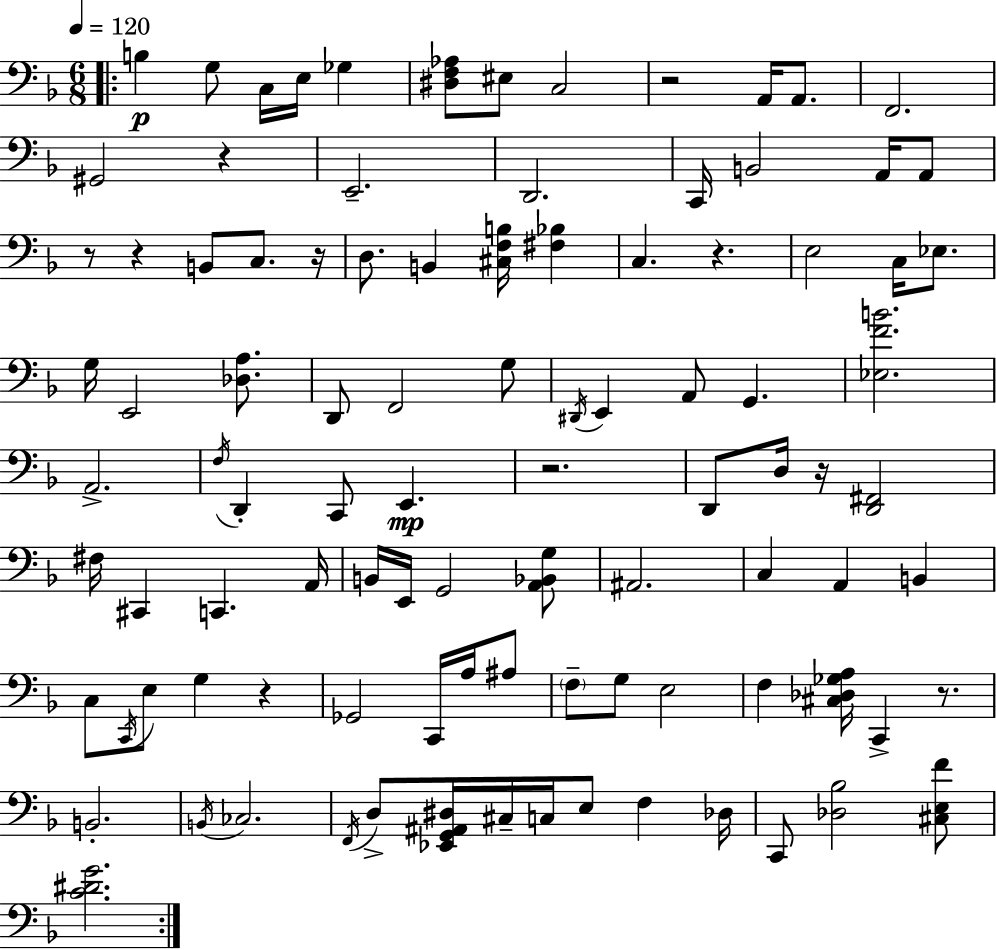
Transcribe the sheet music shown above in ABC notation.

X:1
T:
M:6/8
L:1/8
Q:1/4=120
K:Dm clef=bass
|: !p!=B,2 G, C,/2 E,/2 _G,2 | [^D,F,_A,] ^E, C,4 | z4 A,,/2 A,,3/2 | F,,6 |
^G,,4 z2 | !tenuto!E,,6 | D,,6 | C,,/2 =B,,4 A,,/2 A,, |
z z2 =B,, C,3/2 z/2 | D,3/2 =B,,2 [^C,F,=B,]/2 [^F,_B,]2 | C,3 z3 | E,4 C,/2 _E,3/2 |
G,/2 E,,4 [_D,A,]3/2 | D,, F,,4 G, | {/^D,,/2} E,,2 A,, G,,3 | [_E,F=B]6 |
!accent!A,,6 | {/F,/2} .D,,2 C,, !mp!E,,3 | z6 | D,, D,/2 z/2 [D,,^F,,]4 |
^F,/2 ^C,,2 =C,,3 A,,/2 | =B,,/2 E,,/2 G,,4 [A,,_B,,G,] | ^A,,6 | C,2 A,,2 =B,,2 |
C, {/C,,/2} E, G,2 z2 | _G,,4 C,,/2 A,/2 ^A, | !tenuto!F, G, E,4 | F,2 [^C,_D,_G,A,]/2 !accent!=C,,2 z3/2 |
.=B,,6 | {/=B,,/2} _C,6 | {/F,,/2} !accent!D, [_E,,G,,^A,,^D,]/2 !tenuto!^C,/2 =C,/2 =E, F,2 _D,/2 | C,, [_D,B,]4 [^C,E,F] |
[C^DG]6 :|